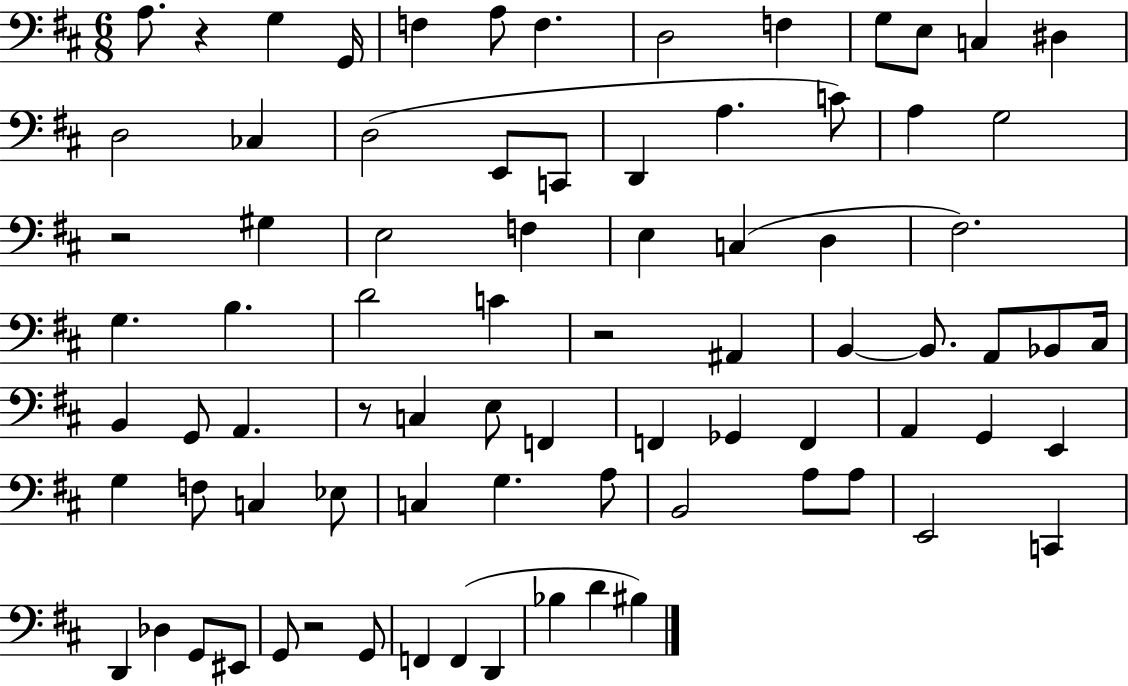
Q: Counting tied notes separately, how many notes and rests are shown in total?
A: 80